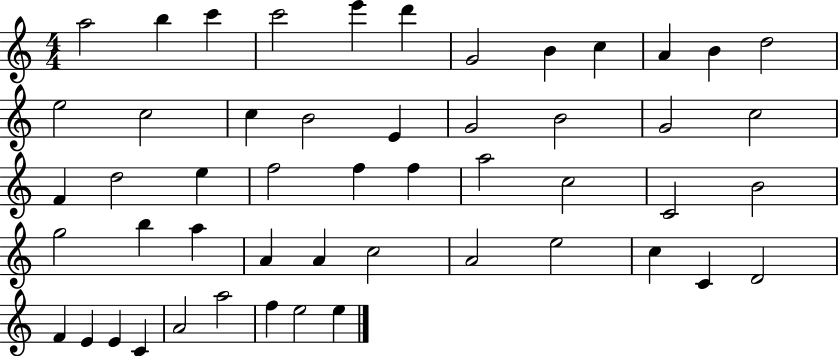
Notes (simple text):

A5/h B5/q C6/q C6/h E6/q D6/q G4/h B4/q C5/q A4/q B4/q D5/h E5/h C5/h C5/q B4/h E4/q G4/h B4/h G4/h C5/h F4/q D5/h E5/q F5/h F5/q F5/q A5/h C5/h C4/h B4/h G5/h B5/q A5/q A4/q A4/q C5/h A4/h E5/h C5/q C4/q D4/h F4/q E4/q E4/q C4/q A4/h A5/h F5/q E5/h E5/q